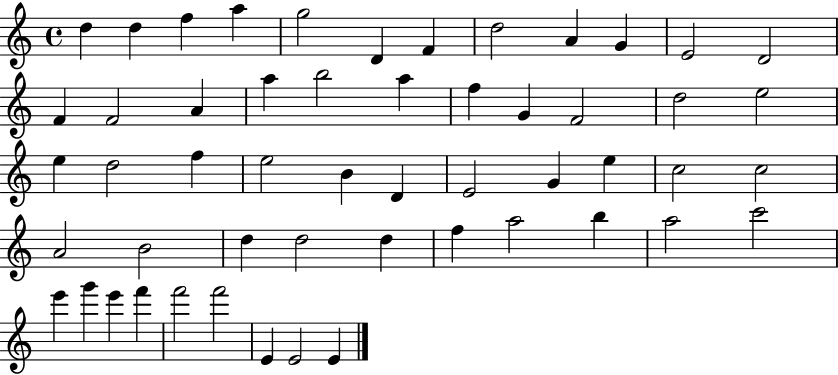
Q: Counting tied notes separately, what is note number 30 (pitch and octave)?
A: E4